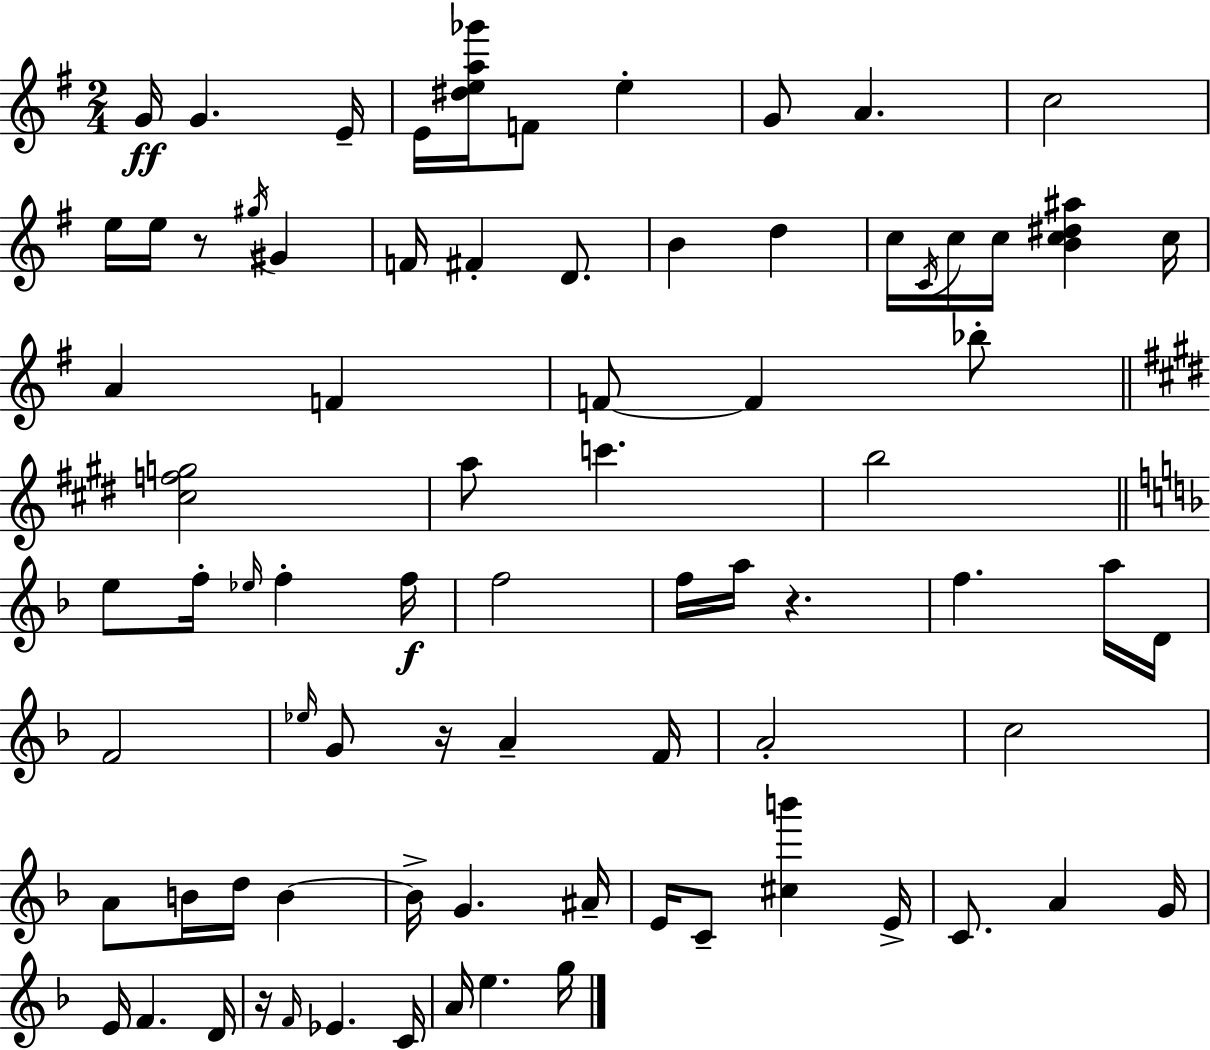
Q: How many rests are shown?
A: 4